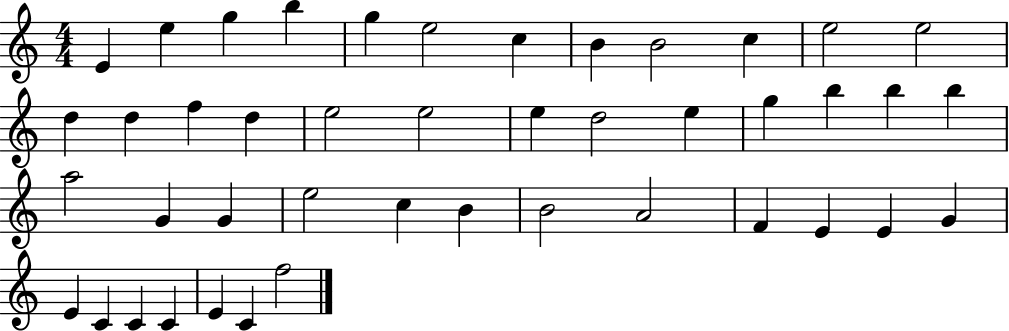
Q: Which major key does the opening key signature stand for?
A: C major